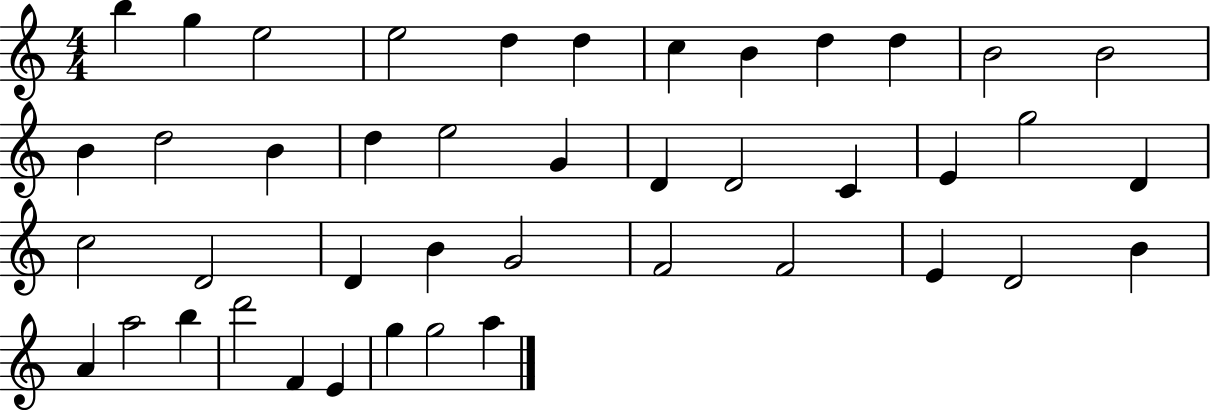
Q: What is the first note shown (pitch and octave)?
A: B5